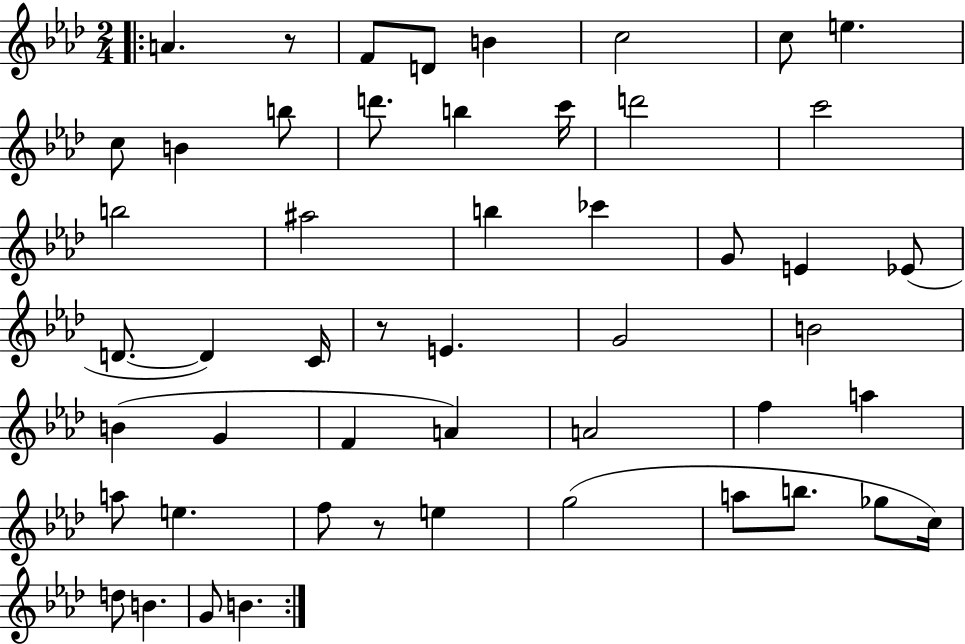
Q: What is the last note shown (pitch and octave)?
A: B4